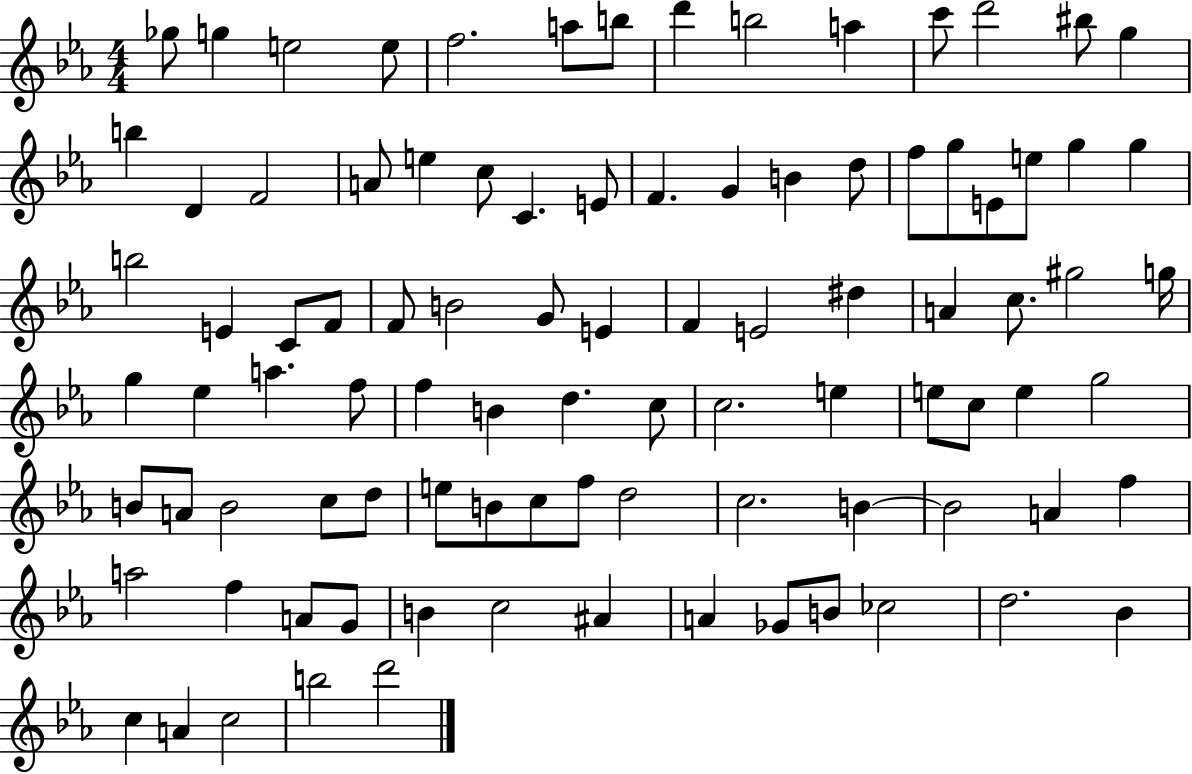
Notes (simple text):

Gb5/e G5/q E5/h E5/e F5/h. A5/e B5/e D6/q B5/h A5/q C6/e D6/h B#5/e G5/q B5/q D4/q F4/h A4/e E5/q C5/e C4/q. E4/e F4/q. G4/q B4/q D5/e F5/e G5/e E4/e E5/e G5/q G5/q B5/h E4/q C4/e F4/e F4/e B4/h G4/e E4/q F4/q E4/h D#5/q A4/q C5/e. G#5/h G5/s G5/q Eb5/q A5/q. F5/e F5/q B4/q D5/q. C5/e C5/h. E5/q E5/e C5/e E5/q G5/h B4/e A4/e B4/h C5/e D5/e E5/e B4/e C5/e F5/e D5/h C5/h. B4/q B4/h A4/q F5/q A5/h F5/q A4/e G4/e B4/q C5/h A#4/q A4/q Gb4/e B4/e Cb5/h D5/h. Bb4/q C5/q A4/q C5/h B5/h D6/h